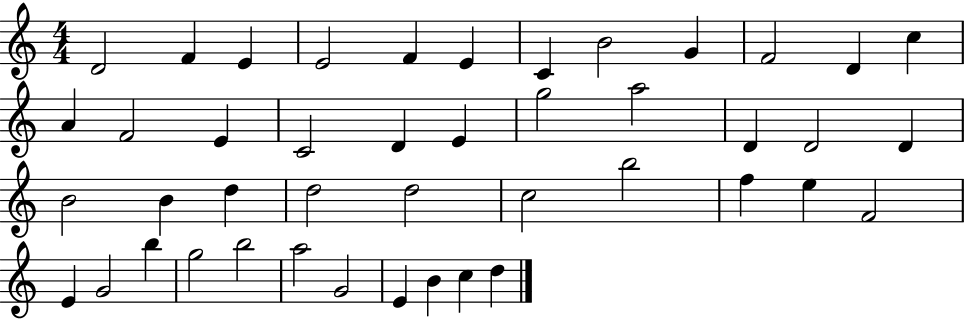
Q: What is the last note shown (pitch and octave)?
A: D5